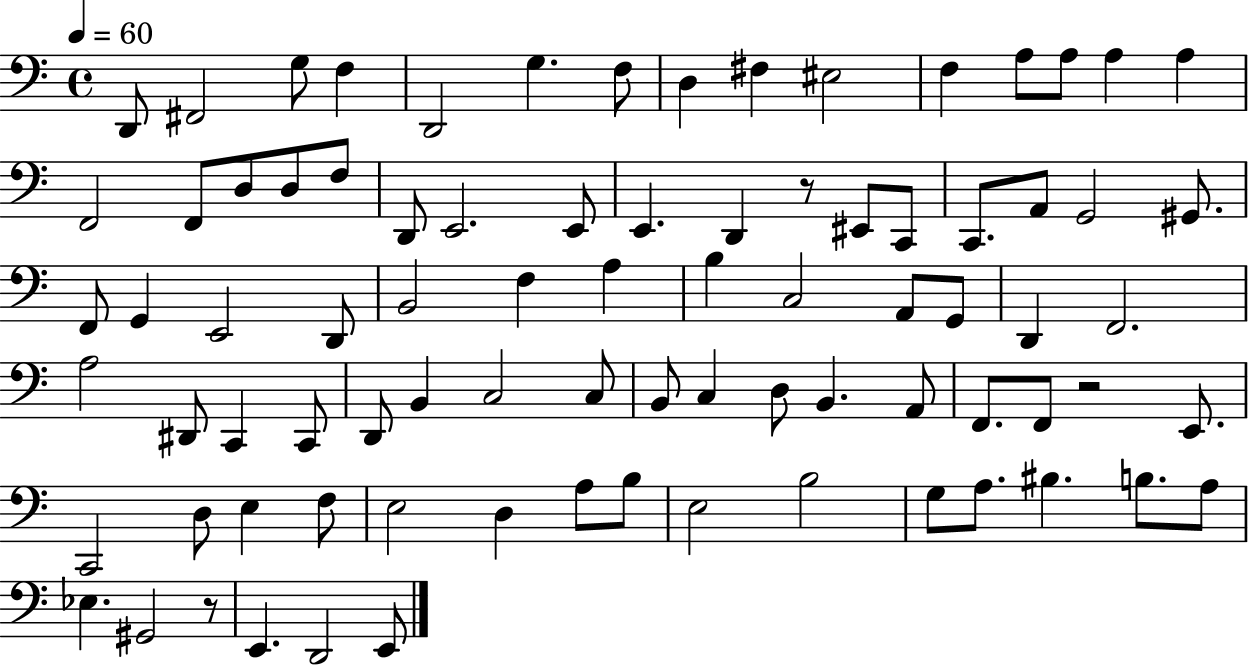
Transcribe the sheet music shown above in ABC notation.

X:1
T:
M:C
L:1/8
Q:1/4=60
K:C clef=bass
D,, ^F,,4 G, =F,2 | D,,4 G,3 F, | D,2 ^F,2 ^E,4 | F,2 A, A, A,2 A,2 |
F,,4 F,, D, D, F, | D,, E,,6 E,, | E,,3 D,,2 z ^E,, C,, | C,,3/2 A,, G,,4 ^G,,3/2 |
F,, G,,2 E,,4 D,, | B,,4 F,2 A,2 | B,2 C,4 A,, G,, | D,,2 F,,6 |
A,4 ^D,, C,,2 C,, | D,, B,,2 C,4 C, | B,, C,2 D, B,,3 A,, | F,,3/2 F,, z4 E,,3/2 |
C,,4 D, E,2 F, | E,4 D,2 A, B, | E,4 B,4 | G, A,3/2 ^B,3 =B,3/2 A, |
_E,3 ^G,,4 z | E,,3 D,,4 E,, |]